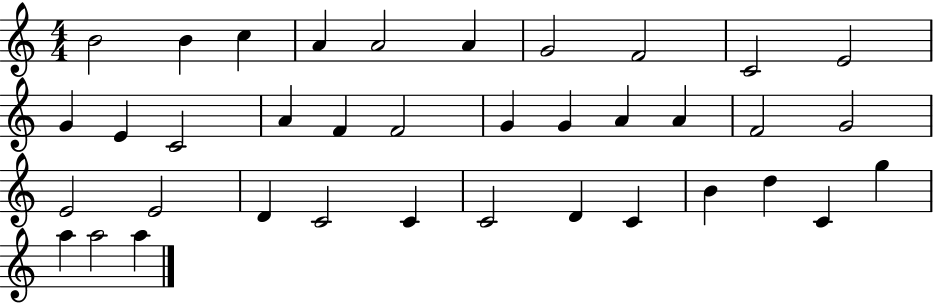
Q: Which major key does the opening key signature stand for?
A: C major